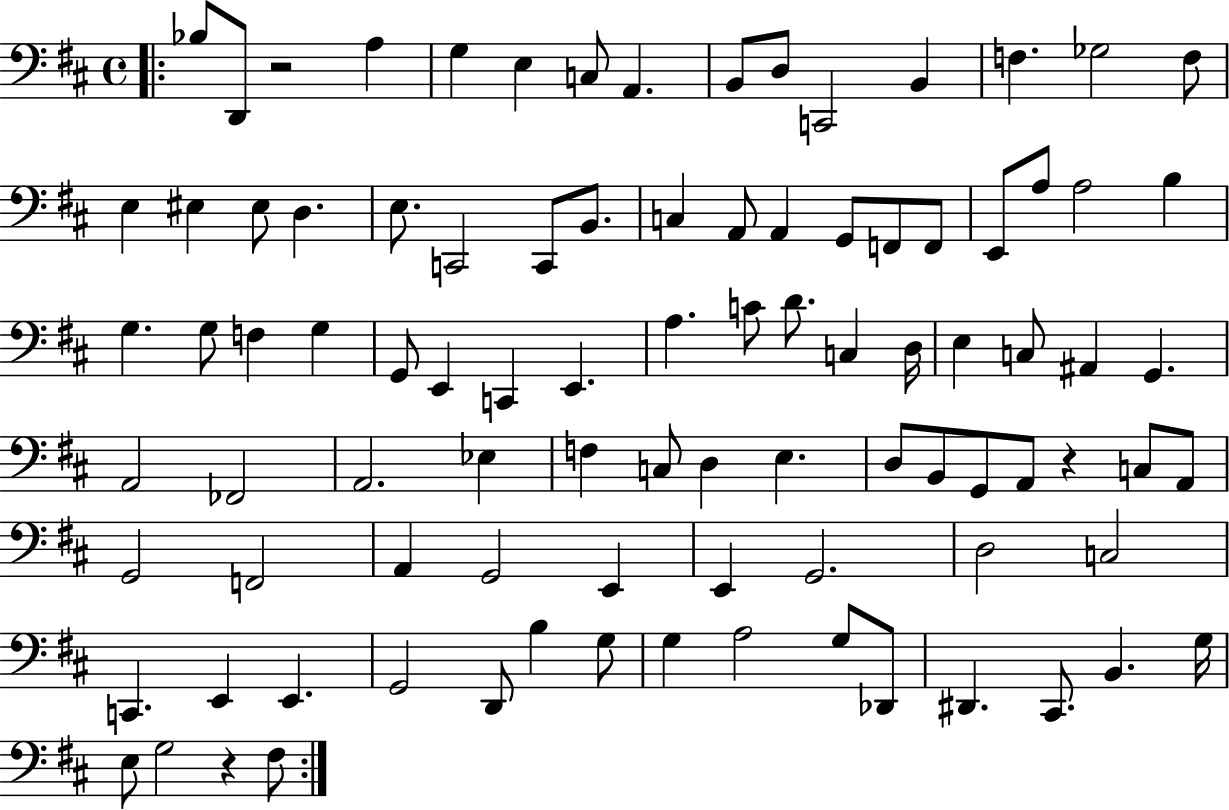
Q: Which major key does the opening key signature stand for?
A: D major